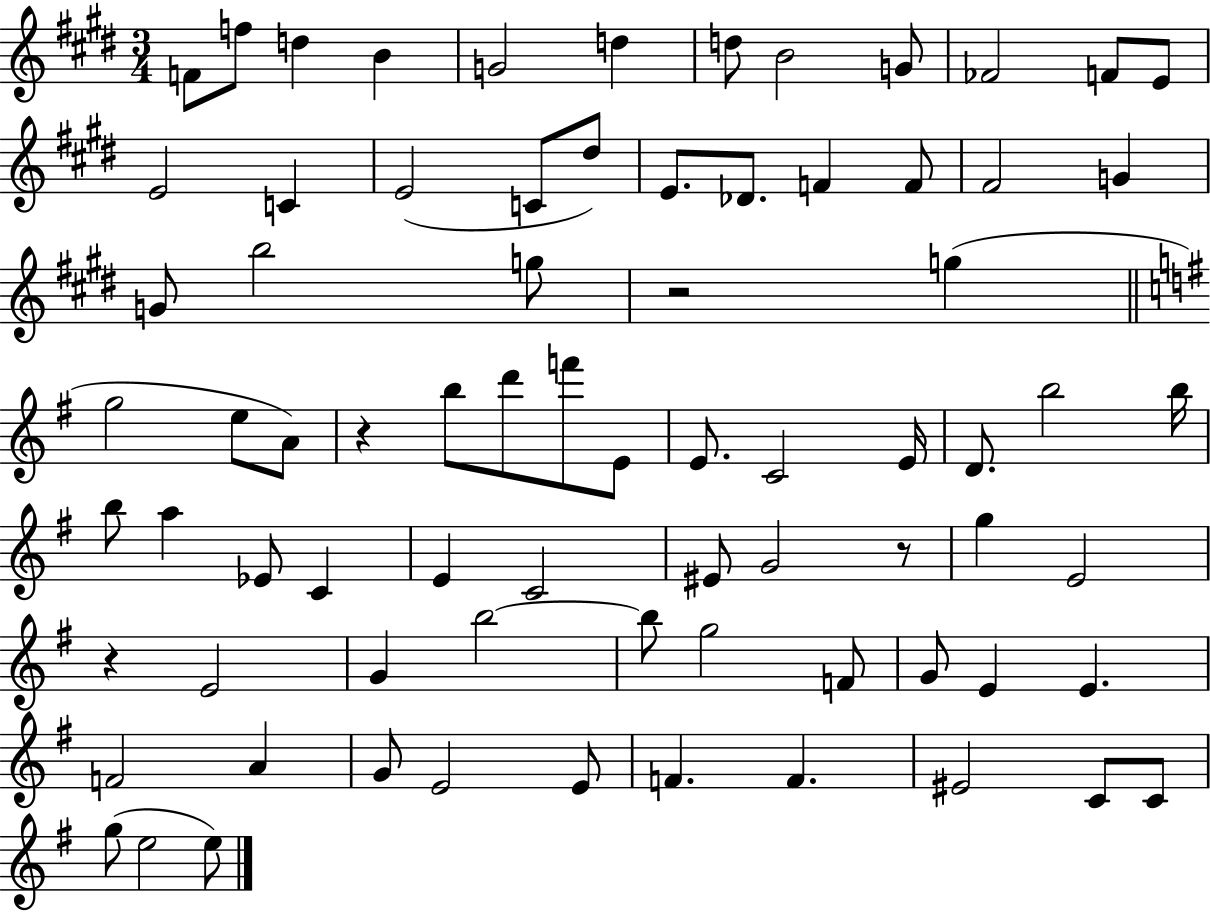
{
  \clef treble
  \numericTimeSignature
  \time 3/4
  \key e \major
  f'8 f''8 d''4 b'4 | g'2 d''4 | d''8 b'2 g'8 | fes'2 f'8 e'8 | \break e'2 c'4 | e'2( c'8 dis''8) | e'8. des'8. f'4 f'8 | fis'2 g'4 | \break g'8 b''2 g''8 | r2 g''4( | \bar "||" \break \key e \minor g''2 e''8 a'8) | r4 b''8 d'''8 f'''8 e'8 | e'8. c'2 e'16 | d'8. b''2 b''16 | \break b''8 a''4 ees'8 c'4 | e'4 c'2 | eis'8 g'2 r8 | g''4 e'2 | \break r4 e'2 | g'4 b''2~ | b''8 g''2 f'8 | g'8 e'4 e'4. | \break f'2 a'4 | g'8 e'2 e'8 | f'4. f'4. | eis'2 c'8 c'8 | \break g''8( e''2 e''8) | \bar "|."
}